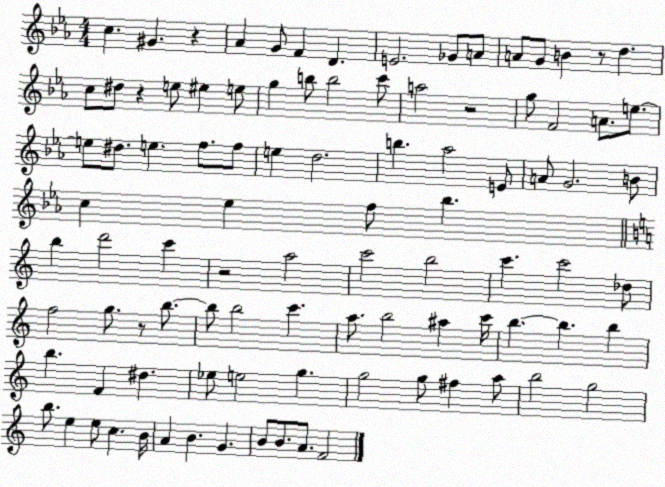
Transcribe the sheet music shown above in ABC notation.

X:1
T:
M:4/4
L:1/8
K:Eb
c3 ^G3 z2 | A2 G F2 D3 | =E6 _G =A | =A G =B2 z d3 |
c ^d z2 =e ^e2 =e | g2 =b =b4 c' | =a4 z4 | g F4 =A3/2 =e3/2- |
=e ^d3/2 =e3 f3/2 f | =e2 d6 | =b3 a4 =E | =A G6 =B |
c2 e2 f b3 ||
K:Am
b2 d'4 c'2 | z4 a4 | c'4 b4 | c'3 c'4 _d |
f4 g3/2 z b3/2- | b b4 c'3 | a3/2 b4 ^a2 c'/2 | b3- b3 b2 |
b3 F2 ^d3 | _e =e4 g3 | g4 g ^f2 a | b4 g4 |
b3/2 e2 e c3 B/2 | A2 B3 G3 | B B3/2 A3/2 F4 |]